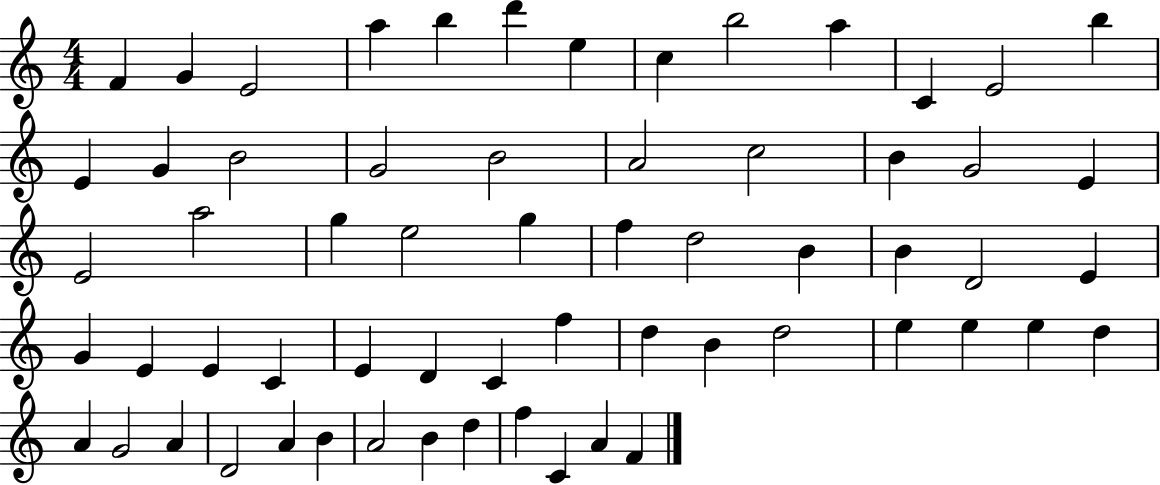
{
  \clef treble
  \numericTimeSignature
  \time 4/4
  \key c \major
  f'4 g'4 e'2 | a''4 b''4 d'''4 e''4 | c''4 b''2 a''4 | c'4 e'2 b''4 | \break e'4 g'4 b'2 | g'2 b'2 | a'2 c''2 | b'4 g'2 e'4 | \break e'2 a''2 | g''4 e''2 g''4 | f''4 d''2 b'4 | b'4 d'2 e'4 | \break g'4 e'4 e'4 c'4 | e'4 d'4 c'4 f''4 | d''4 b'4 d''2 | e''4 e''4 e''4 d''4 | \break a'4 g'2 a'4 | d'2 a'4 b'4 | a'2 b'4 d''4 | f''4 c'4 a'4 f'4 | \break \bar "|."
}